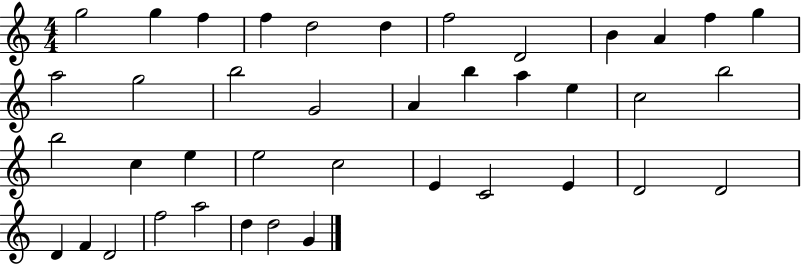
X:1
T:
M:4/4
L:1/8
K:C
g4 g2 f2 | f2 d4 d2 | f4 D4 | B2 A2 f2 g2 |
a4 g4 | b4 G4 | A2 b2 a2 e2 | c4 b4 |
b4 c2 e2 | e4 c4 | E2 C4 E2 | D4 D4 |
D2 F2 D4 | f4 a4 | d2 d4 G2 |]